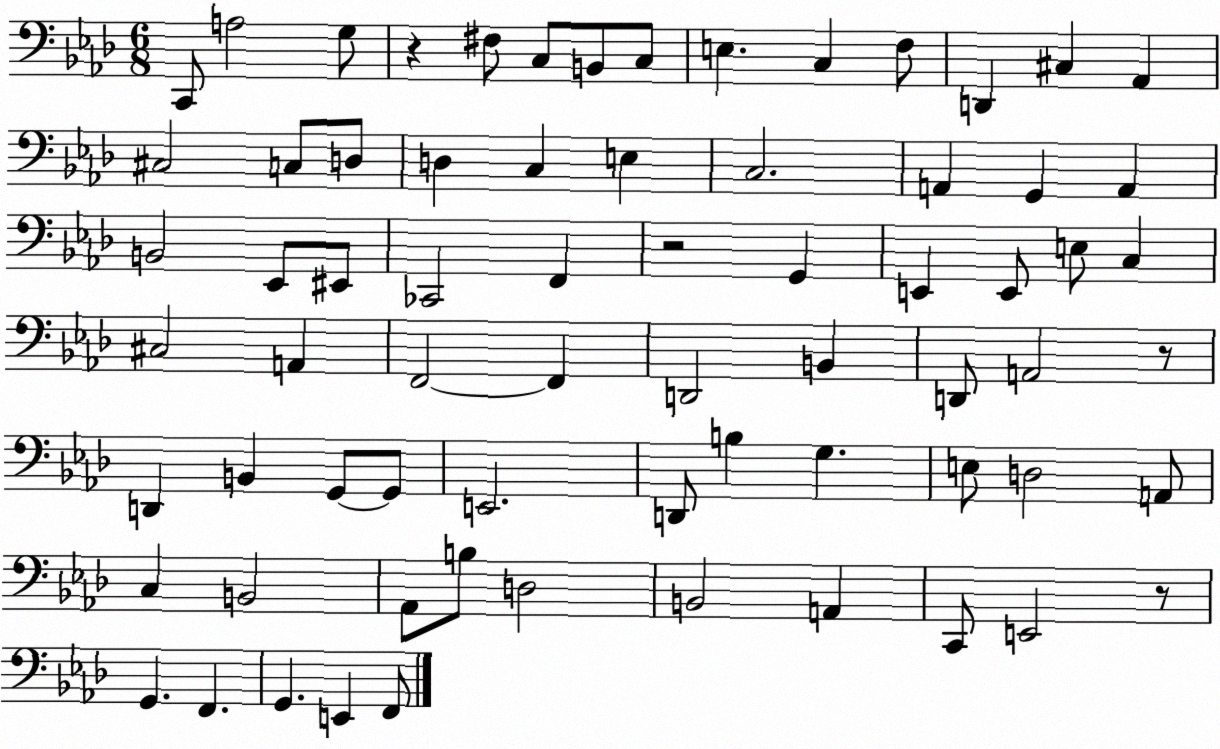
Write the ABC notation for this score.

X:1
T:
M:6/8
L:1/8
K:Ab clef=bass
C,, =A,4 G, | z2 ^F, C, =B,, C, | =E,3 C,2 F, | =D,,2 ^C,2 A,,2 |
^C,4 =C, =D, | =D,2 C,2 =E,2 | C,6 | =A,,2 G,,2 =A,,2 |
=B,,4 E,, ^E,, | _C,,4 F,,2 | z4 G,,2 | =E,,2 =E,, =E, C,2 |
^C,4 =A,,2 | F,,4- F,,2 | =D,,4 =B,,2 | =D,, =A,,4 z |
=D,,2 =B,,2 G,,- G,, | =E,,6 | =D,, =B,2 G,3 | =E, =D,4 =A,, |
C,2 =B,,4 | A,, =B, =D,4 | =B,,4 =A,,2 | C,, =E,,4 z |
G,,3 F,,3 | G,,3 =E,,2 F,, |]